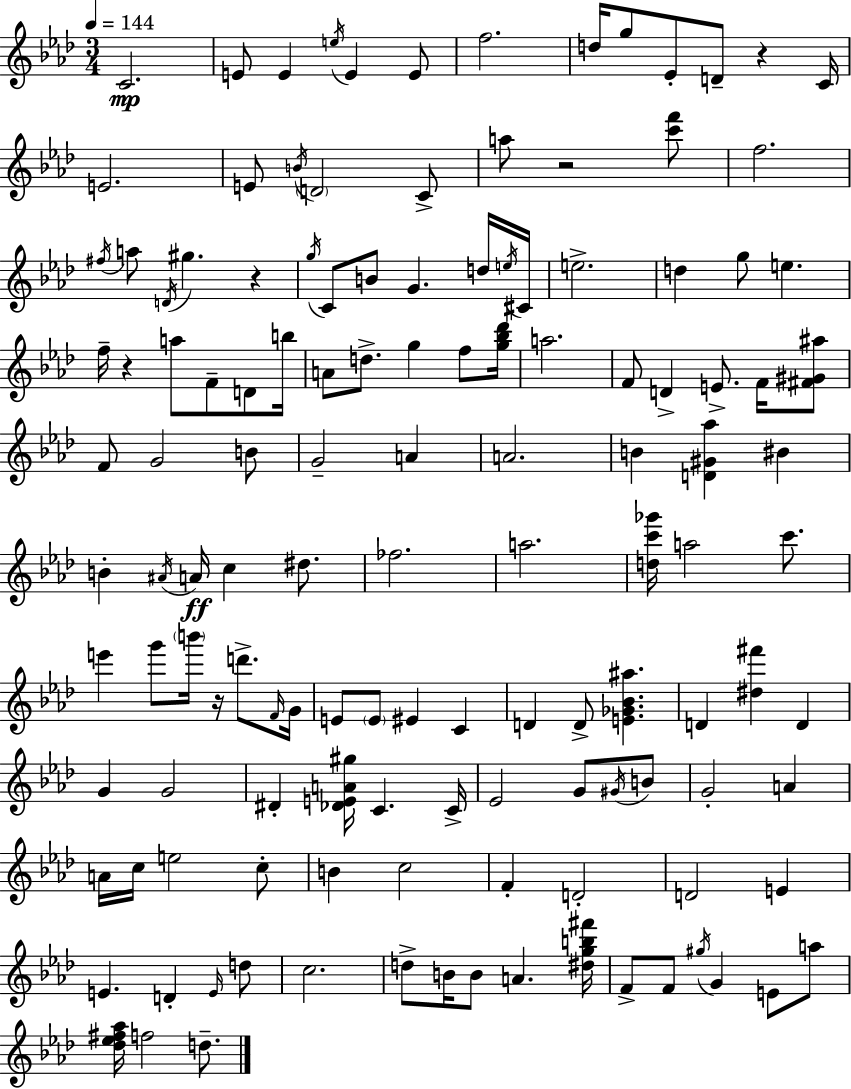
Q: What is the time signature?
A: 3/4